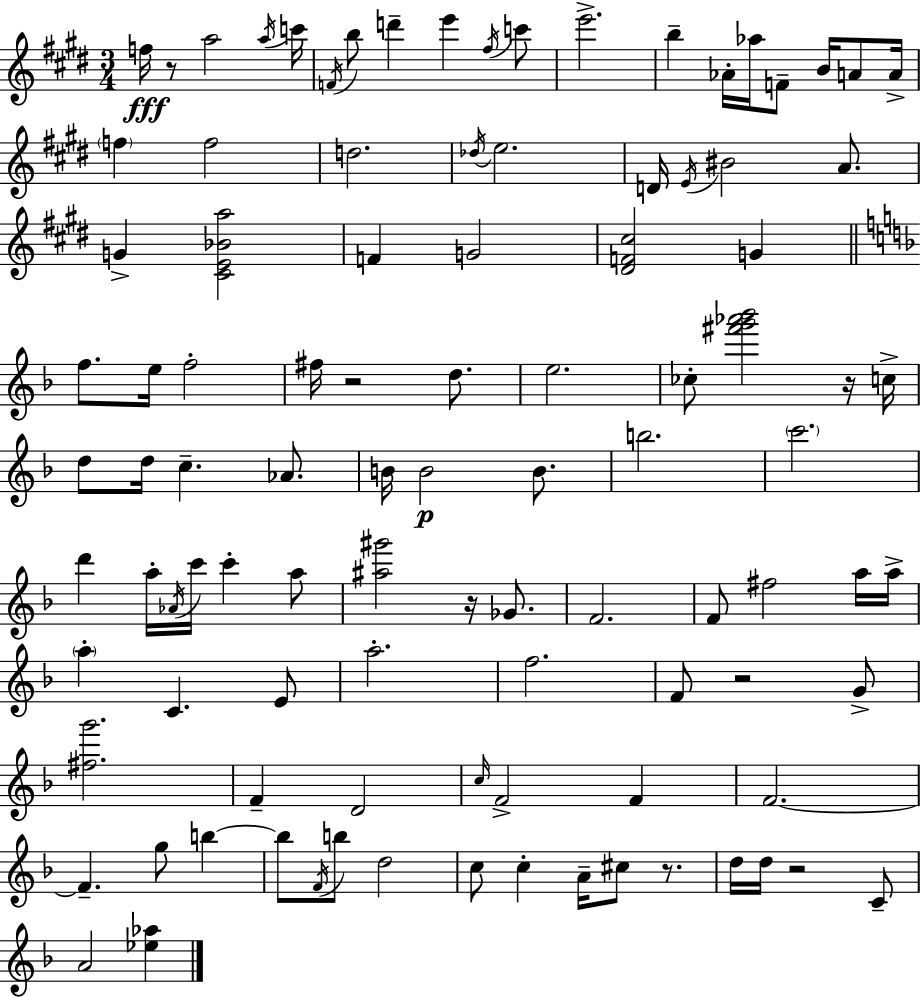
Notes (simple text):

F5/s R/e A5/h {A5/s} C6/s {F4/s} B5/e D6/q E6/q {F#5/s} C6/e E6/h. B5/q Ab4/s Ab5/s F4/e B4/s A4/e A4/s F5/q F5/h D5/h. {Db5/s} E5/h. D4/s {E4/s} B#4/h A4/e. G4/q [C#4,E4,Bb4,A5]/h F4/q G4/h [D#4,F4,C#5]/h G4/q F5/e. E5/s F5/h F#5/s R/h D5/e. E5/h. Cb5/e [F#6,G6,Ab6,Bb6]/h R/s C5/s D5/e D5/s C5/q. Ab4/e. B4/s B4/h B4/e. B5/h. C6/h. D6/q A5/s {Ab4/s} C6/s C6/q A5/e [A#5,G#6]/h R/s Gb4/e. F4/h. F4/e F#5/h A5/s A5/s A5/q C4/q. E4/e A5/h. F5/h. F4/e R/h G4/e [F#5,G6]/h. F4/q D4/h {C5/s} F4/h F4/q F4/h. F4/q. G5/e B5/q B5/e {F4/s} B5/e D5/h C5/e C5/q A4/s C#5/e R/e. D5/s D5/s R/h C4/e A4/h [Eb5,Ab5]/q